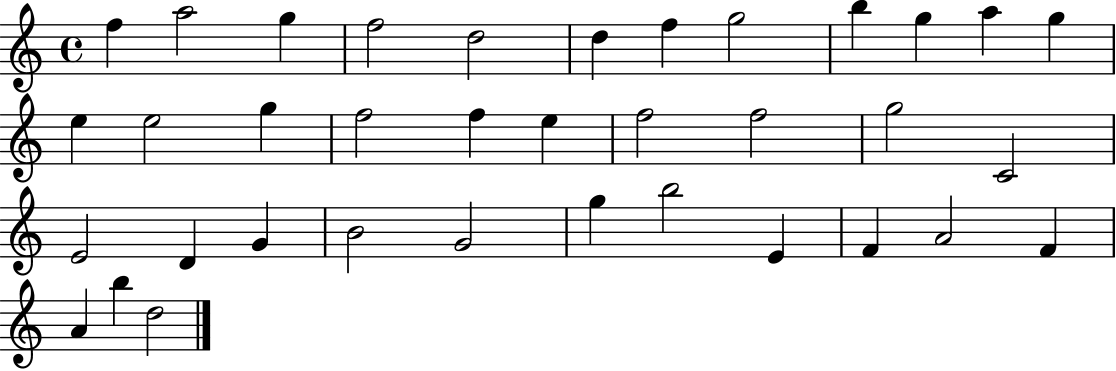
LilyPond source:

{
  \clef treble
  \time 4/4
  \defaultTimeSignature
  \key c \major
  f''4 a''2 g''4 | f''2 d''2 | d''4 f''4 g''2 | b''4 g''4 a''4 g''4 | \break e''4 e''2 g''4 | f''2 f''4 e''4 | f''2 f''2 | g''2 c'2 | \break e'2 d'4 g'4 | b'2 g'2 | g''4 b''2 e'4 | f'4 a'2 f'4 | \break a'4 b''4 d''2 | \bar "|."
}